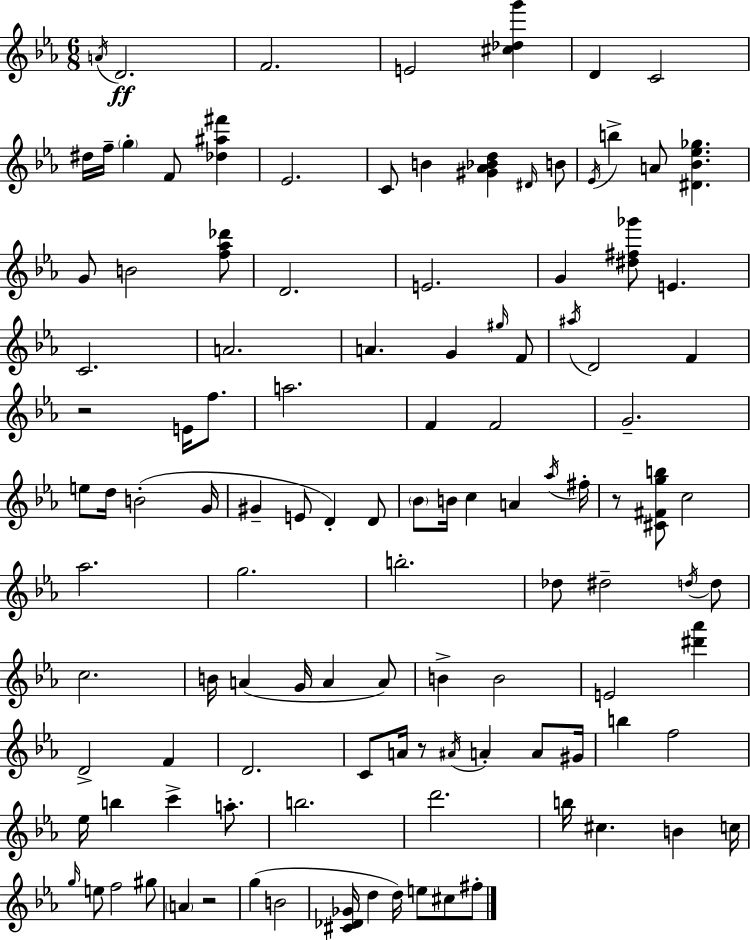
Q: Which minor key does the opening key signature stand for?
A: C minor